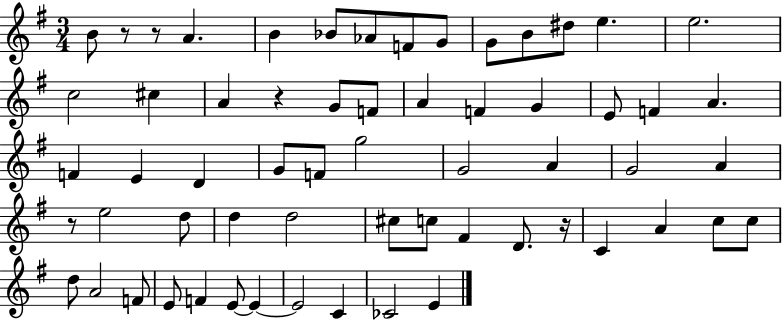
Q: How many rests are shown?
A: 5